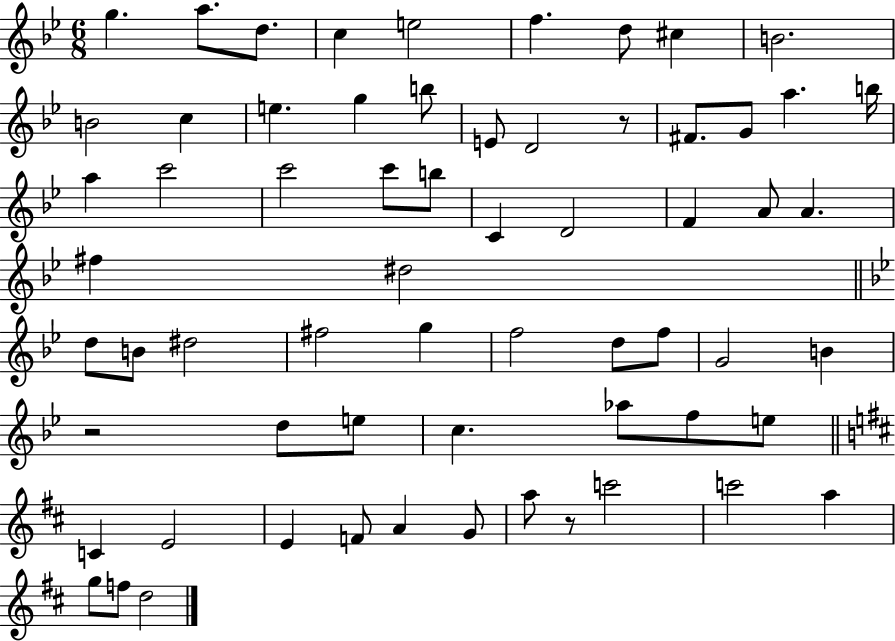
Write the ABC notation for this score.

X:1
T:
M:6/8
L:1/8
K:Bb
g3 a3/2 d3/2 | c2 =e4 | f3 d ^c2 | =B6 |
=B4 c2 | =e3 g2 =b | =E D4 z | ^F3/2 G a3 =b/2 |
a2 c'4 | c'4 c' =b | C2 D4 | F2 A A3 |
^f2 ^d4 ||
K:Bb
d =B ^d4 | ^f4 g2 | f4 d f | G4 =B2 |
z4 d =e | c3 _a f =e ||
K:D
=C2 E4 | E2 =F A2 G | a z =c'4 | =c'4 a2 |
g =f d4 |]